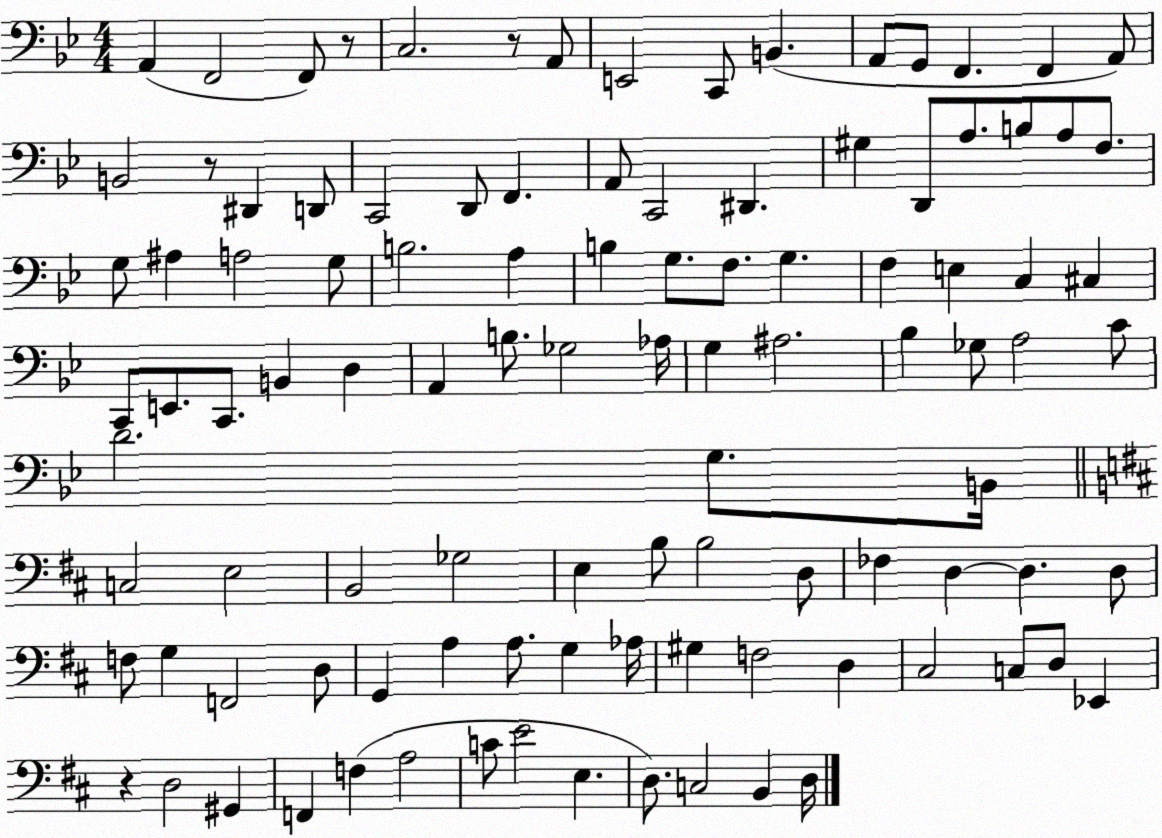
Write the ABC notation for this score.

X:1
T:
M:4/4
L:1/8
K:Bb clef=bass
(A,,2 F,,4 F,,) z | C,6 z A,, | =E,,4 C,, (=B,,3 | A,, G,, F,,3 F,,2 A,,) |
=B,,4 z ^D,,2 =D,, | C,,4 D,, F,,3 | A,, C,,4 ^D,,3 | ^G,2 D,, A,3/2 =B, A, F,3/2 |
G, ^A,2 =A,4 G, | =B,6 A,2 | =B,2 G,3/2 F,3/2 G,3 | F,2 =E,2 C,2 ^C,2 |
C,, =E,,3/2 C,,3/2 =B,,2 D,2 | A,,2 =B,3/2 _G,4 _A,/2 | G,2 ^A,6 | B,2 _G, A,4 C |
D6 G,3/2 =B,,/2 ||
K:D clef=bass
=C,4 E,4 | B,,4 _G,4 | E,2 B, B,4 D, | _F,2 D,2- D,3 D, |
=F, G,2 =F,,4 D, | G,,2 A,2 A,3/2 G,2 _A,/2 | ^G,2 =F,4 D,2 | C,4 =C, D, _E,,2 |
z2 D,4 ^G,,2 | =F,,2 (=F,2 A,4 | =C E4 E,3 | D,3/2) =C,4 B,,2 D,/2 |]